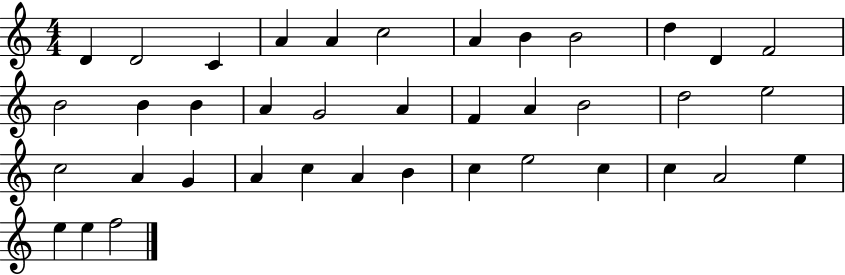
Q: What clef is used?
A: treble